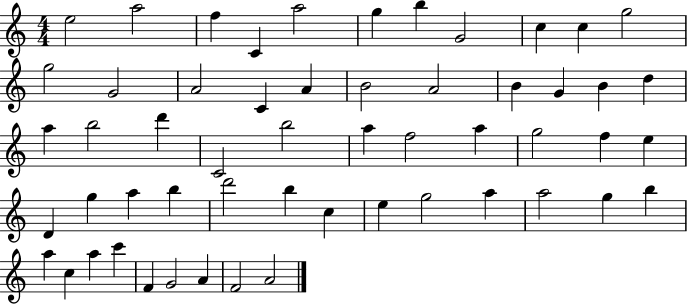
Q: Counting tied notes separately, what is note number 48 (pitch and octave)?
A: C5